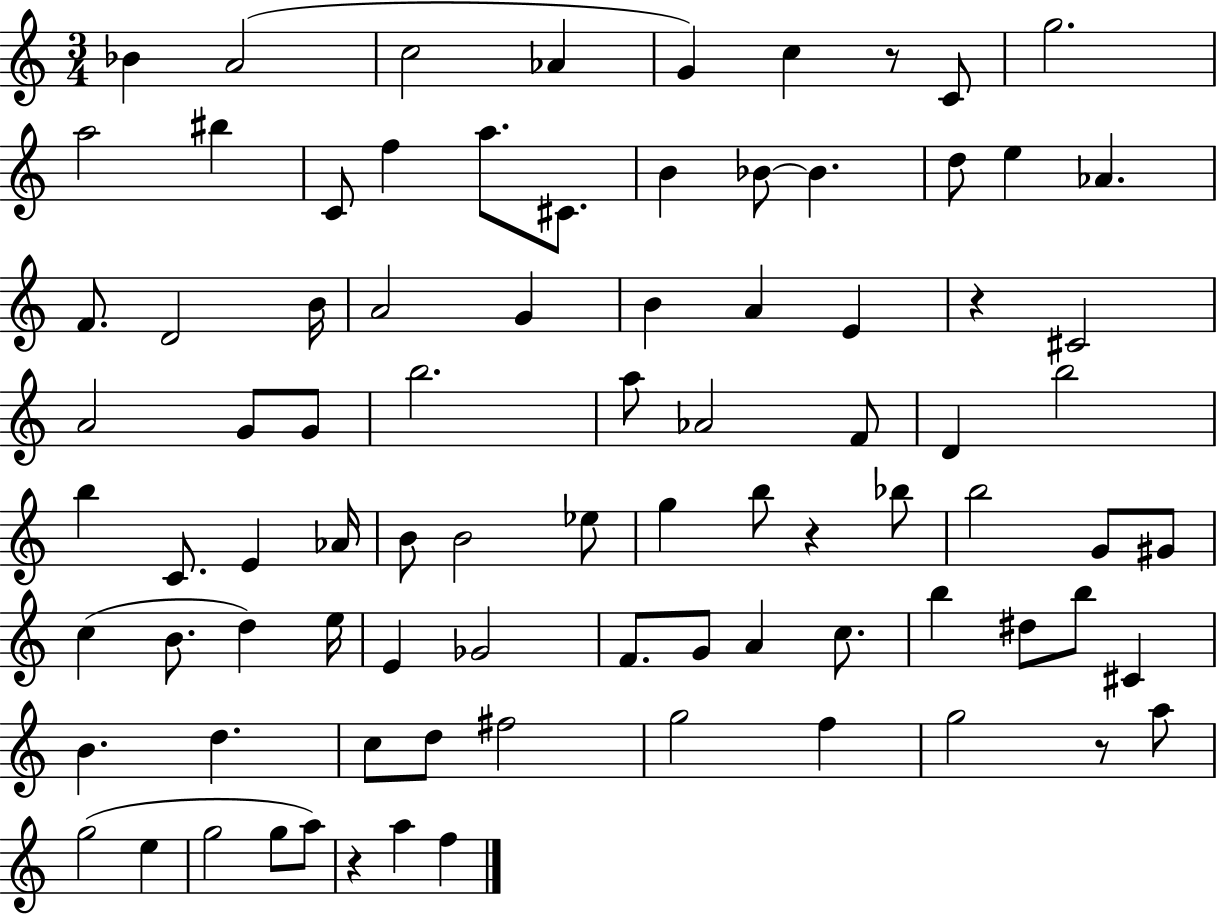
Bb4/q A4/h C5/h Ab4/q G4/q C5/q R/e C4/e G5/h. A5/h B#5/q C4/e F5/q A5/e. C#4/e. B4/q Bb4/e Bb4/q. D5/e E5/q Ab4/q. F4/e. D4/h B4/s A4/h G4/q B4/q A4/q E4/q R/q C#4/h A4/h G4/e G4/e B5/h. A5/e Ab4/h F4/e D4/q B5/h B5/q C4/e. E4/q Ab4/s B4/e B4/h Eb5/e G5/q B5/e R/q Bb5/e B5/h G4/e G#4/e C5/q B4/e. D5/q E5/s E4/q Gb4/h F4/e. G4/e A4/q C5/e. B5/q D#5/e B5/e C#4/q B4/q. D5/q. C5/e D5/e F#5/h G5/h F5/q G5/h R/e A5/e G5/h E5/q G5/h G5/e A5/e R/q A5/q F5/q